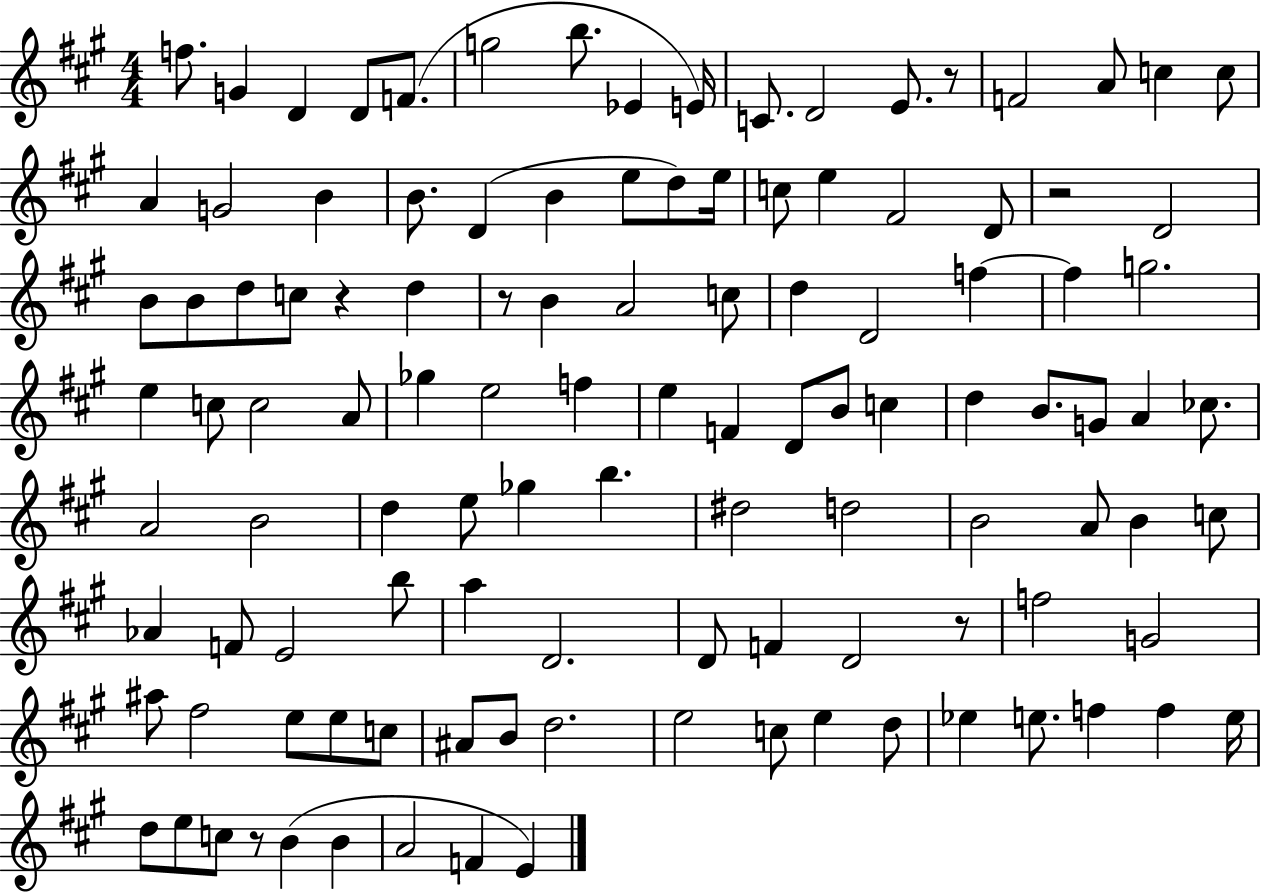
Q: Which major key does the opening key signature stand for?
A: A major